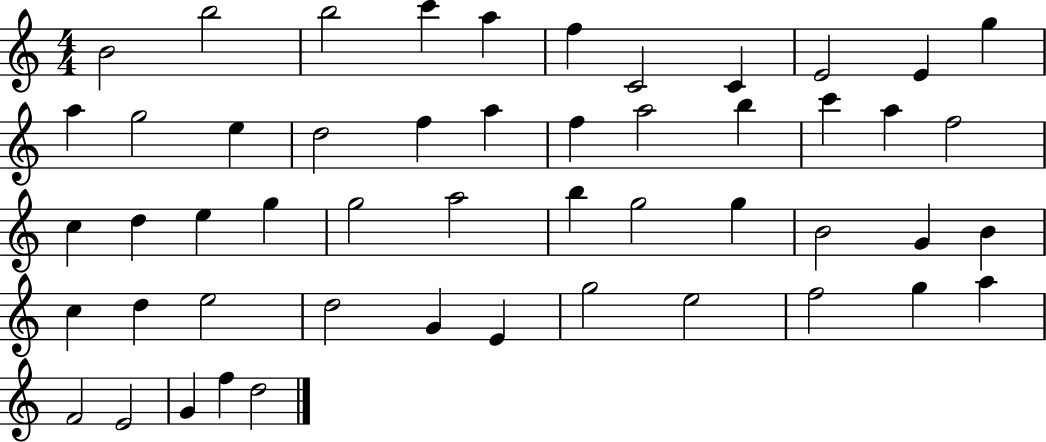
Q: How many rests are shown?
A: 0